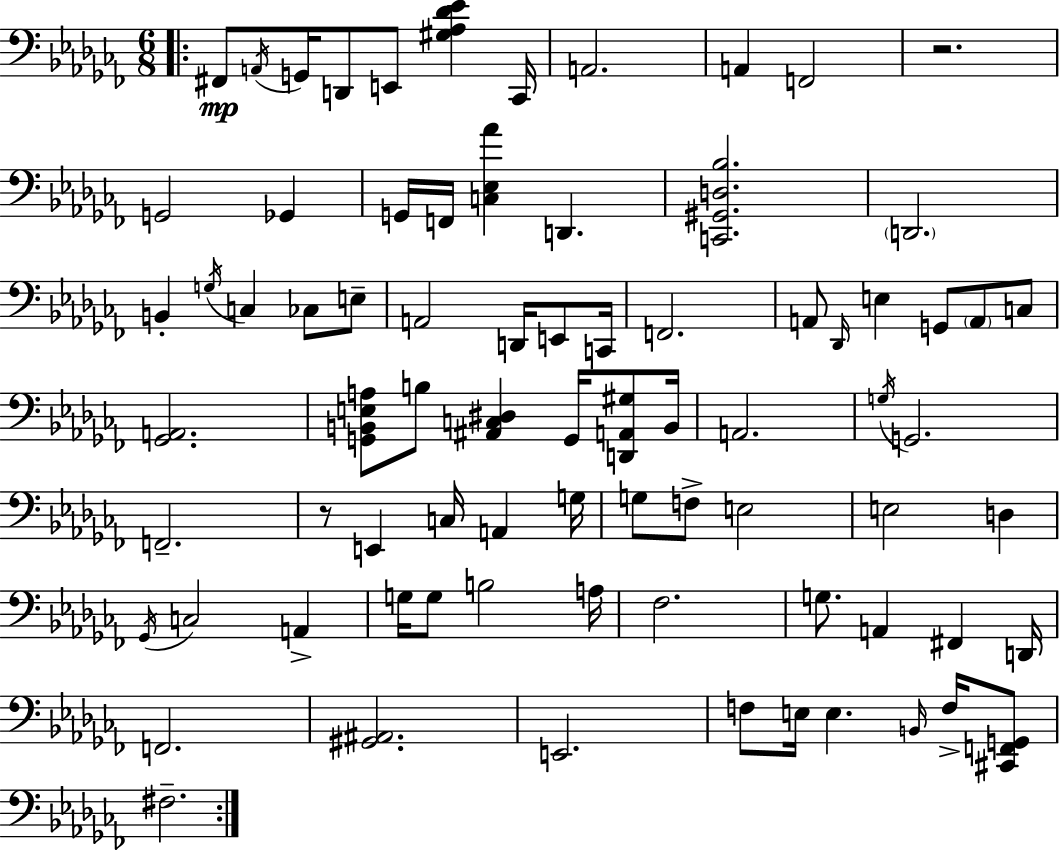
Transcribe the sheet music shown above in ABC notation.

X:1
T:
M:6/8
L:1/8
K:Abm clef=bass
|: !mp!^F,, {/=A,,/2} =G,,/2 =D,, =E,, [^G,_A,_D_E]2 C,,/2 | =A,,6 | =A,,2 =F,,4 | z6 |
=G,,4 _G,,2 | =G,,/2 =F,,/2 [=C,E,A]2 =D,,3 | [=C,,^G,,=D,B,]6 | =D,,6 |
.=B,,2 {/=G,/2} =C,2 _C, !tenuto!=E, | =A,,4 =D,,/2 =E,, =C,,/2 | =F,,6 | =A,, {D,,/2} =E,2 =G,, =A,, =C, |
[G,,=A,,]6 | [=G,,=B,,=E,=A,] =B, [^A,,=C,^D,]2 =G,,/2 [=D,,=A,,^G,] =B,,/2 | =A,,6 | {/=G,/2} =G,,6 |
!tenuto!=F,,6 | z =E,,2 =C,/2 =A,,2 =G,/2 | =G, !accent!=F, =E,4 | =E,4 =D,2 |
{/G,,/2} =C,4 !accent!=A,,2 | =G,/2 =G, =B,4 =A,/2 | F,6 | =G,3/2 =A,,2 ^F,,2 =D,,/2 |
=F,,6 | [^G,,^A,,]6 | =E,,6 | =F, =E,/2 =E,3 {=B,,/2} !accent!=F,/2 [^C,,=F,,=G,,] |
!tenuto!^F,6 :|